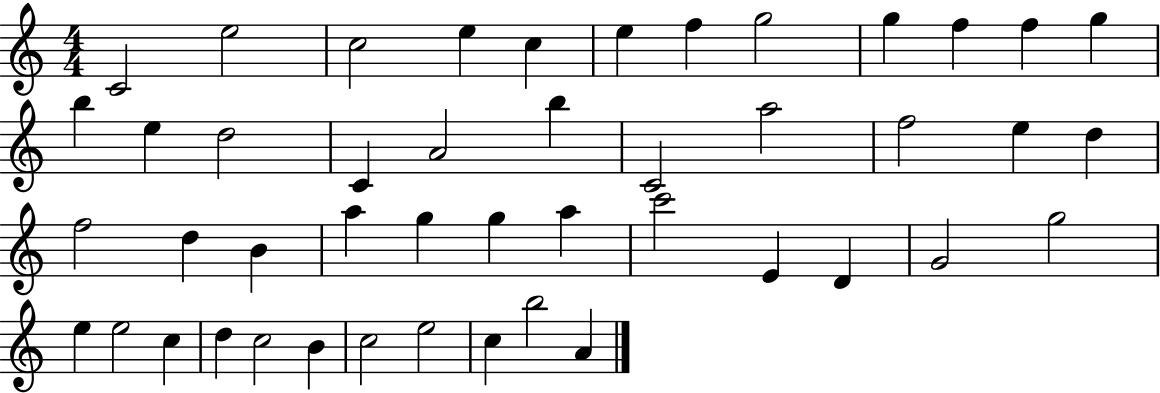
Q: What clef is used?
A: treble